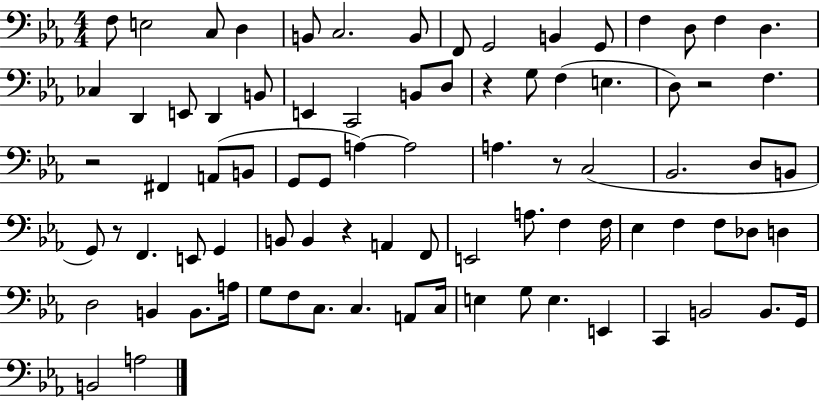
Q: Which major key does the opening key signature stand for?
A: Eb major